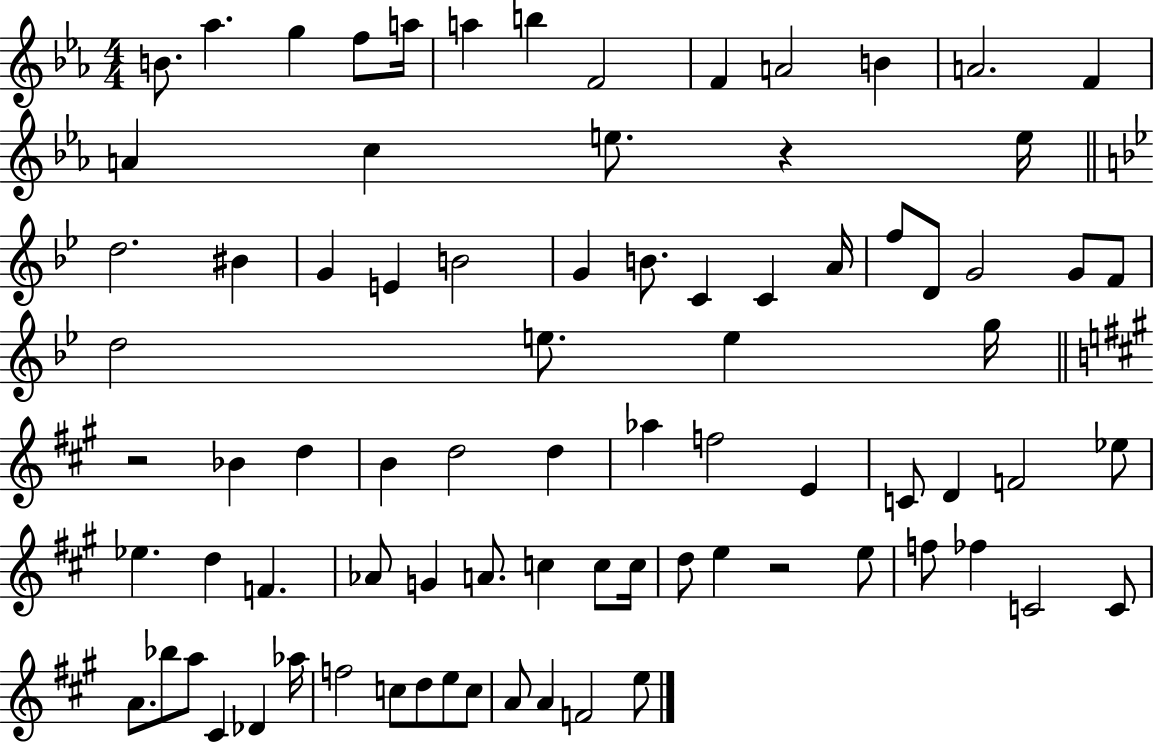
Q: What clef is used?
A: treble